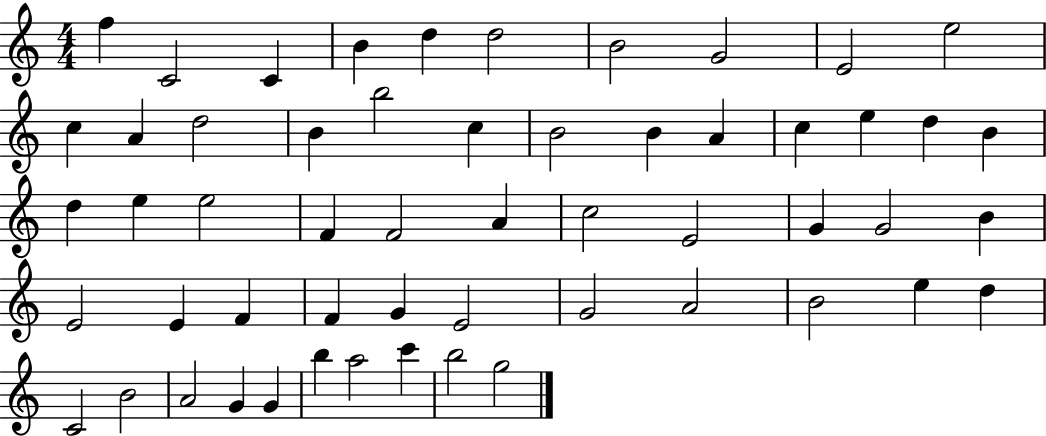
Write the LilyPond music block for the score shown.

{
  \clef treble
  \numericTimeSignature
  \time 4/4
  \key c \major
  f''4 c'2 c'4 | b'4 d''4 d''2 | b'2 g'2 | e'2 e''2 | \break c''4 a'4 d''2 | b'4 b''2 c''4 | b'2 b'4 a'4 | c''4 e''4 d''4 b'4 | \break d''4 e''4 e''2 | f'4 f'2 a'4 | c''2 e'2 | g'4 g'2 b'4 | \break e'2 e'4 f'4 | f'4 g'4 e'2 | g'2 a'2 | b'2 e''4 d''4 | \break c'2 b'2 | a'2 g'4 g'4 | b''4 a''2 c'''4 | b''2 g''2 | \break \bar "|."
}